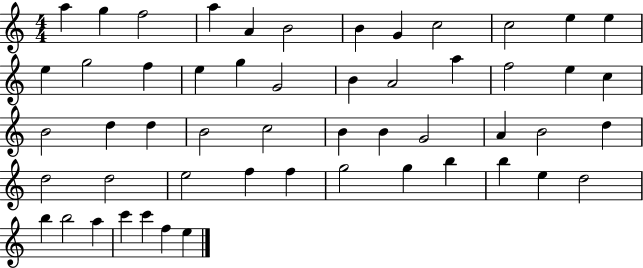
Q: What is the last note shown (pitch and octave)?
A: E5